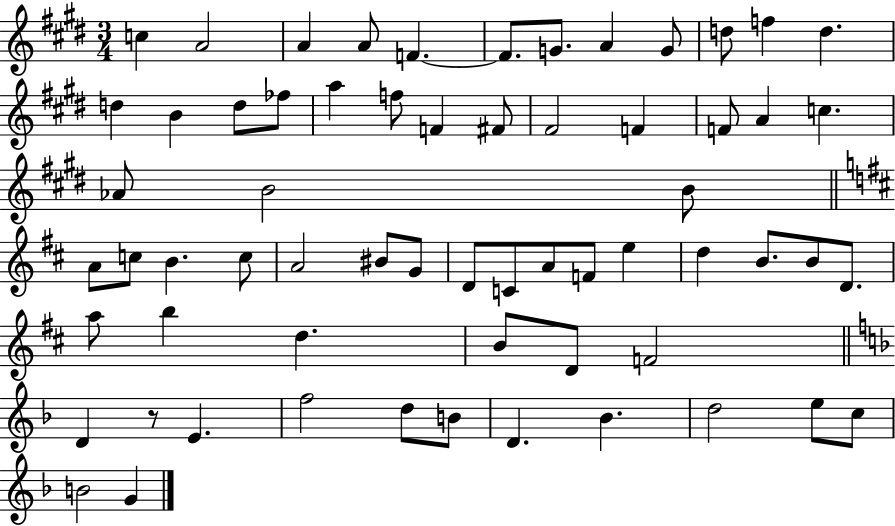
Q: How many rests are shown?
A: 1